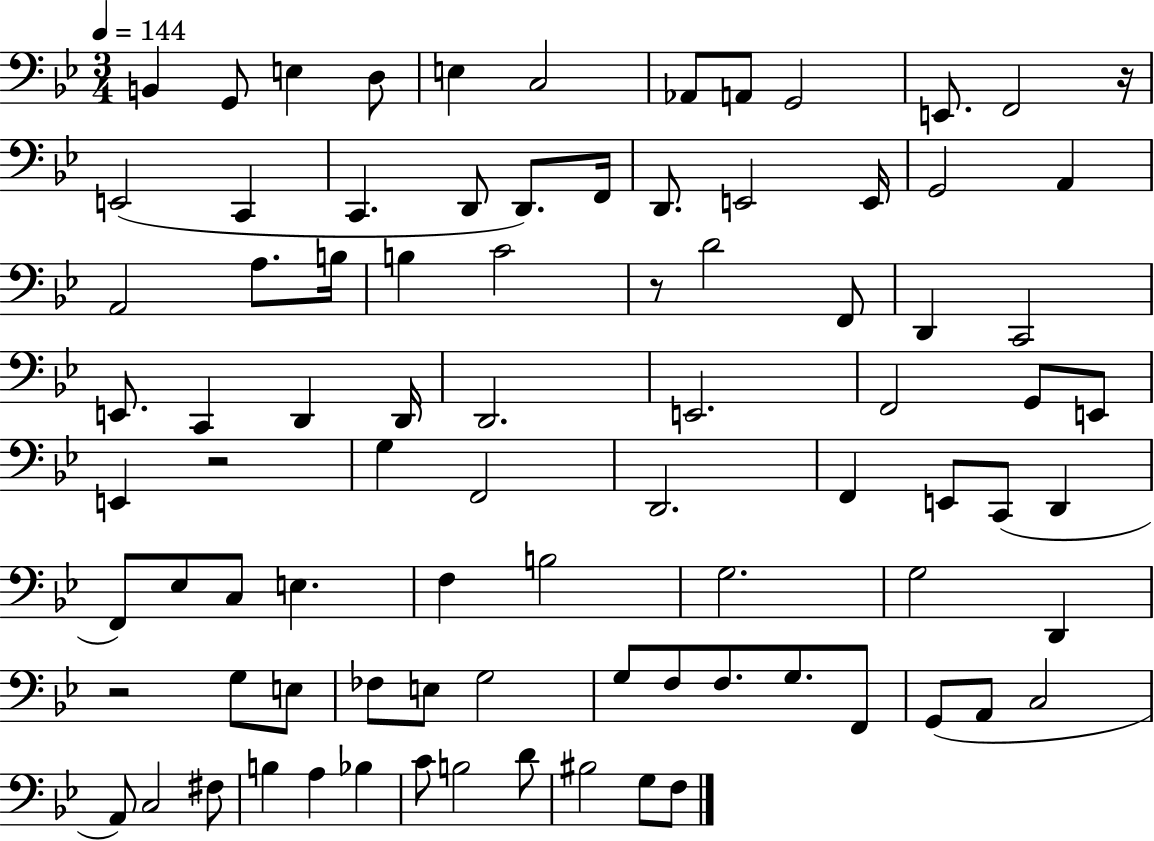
{
  \clef bass
  \numericTimeSignature
  \time 3/4
  \key bes \major
  \tempo 4 = 144
  b,4 g,8 e4 d8 | e4 c2 | aes,8 a,8 g,2 | e,8. f,2 r16 | \break e,2( c,4 | c,4. d,8 d,8.) f,16 | d,8. e,2 e,16 | g,2 a,4 | \break a,2 a8. b16 | b4 c'2 | r8 d'2 f,8 | d,4 c,2 | \break e,8. c,4 d,4 d,16 | d,2. | e,2. | f,2 g,8 e,8 | \break e,4 r2 | g4 f,2 | d,2. | f,4 e,8 c,8( d,4 | \break f,8) ees8 c8 e4. | f4 b2 | g2. | g2 d,4 | \break r2 g8 e8 | fes8 e8 g2 | g8 f8 f8. g8. f,8 | g,8( a,8 c2 | \break a,8) c2 fis8 | b4 a4 bes4 | c'8 b2 d'8 | bis2 g8 f8 | \break \bar "|."
}